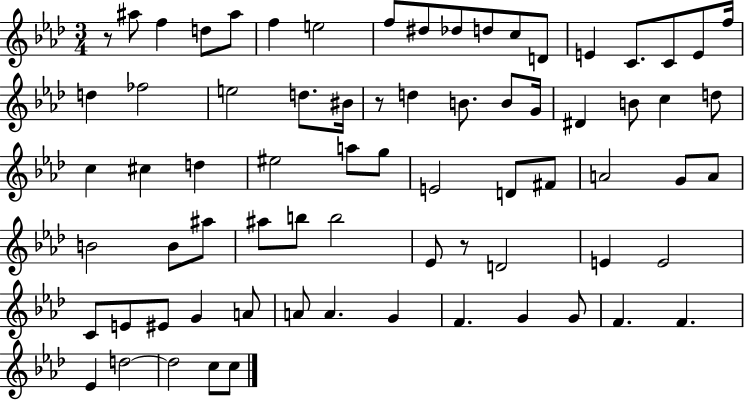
X:1
T:
M:3/4
L:1/8
K:Ab
z ^a f2 =d ^a | f2 =e4 | f ^d _d =d c =D | =E2 C3/2 C =E f/2 |
=d2 _f4 | =e4 =d3/2 ^B/2 | z =d2 =B3/2 =B G/2 | ^D2 =B c2 =d |
c2 ^c2 =d2 | ^e4 =a g | =E4 =D ^F | =A4 G =A |
=B4 =B ^a | ^a =b =b4 | E z =D4 | =E2 =E4 |
C =E ^E G2 =A | =A =A3 G2 | F3 G2 G | F3 F3 |
E2 =d4- | =d4 c c |]